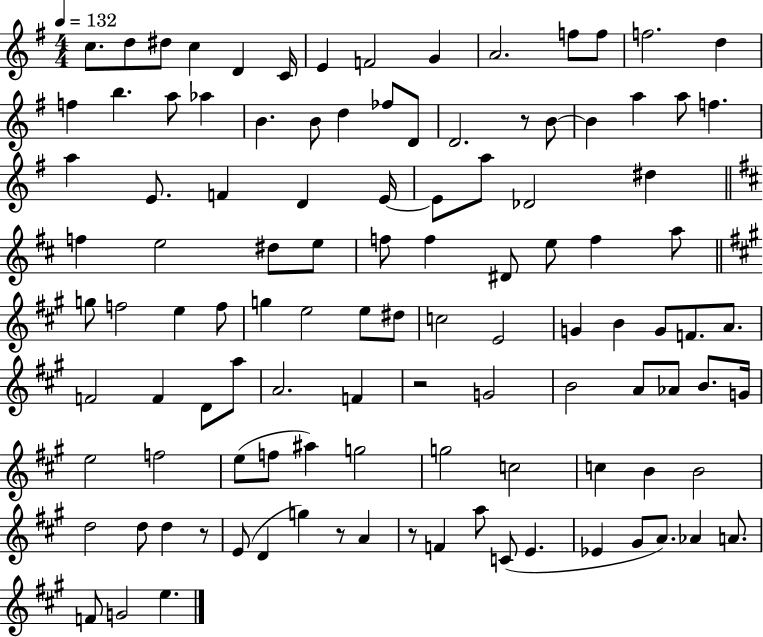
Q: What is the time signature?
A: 4/4